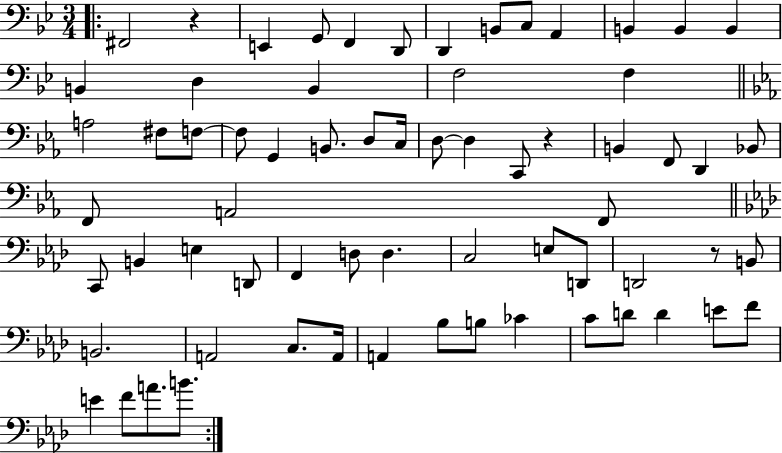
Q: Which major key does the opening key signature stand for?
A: Bb major